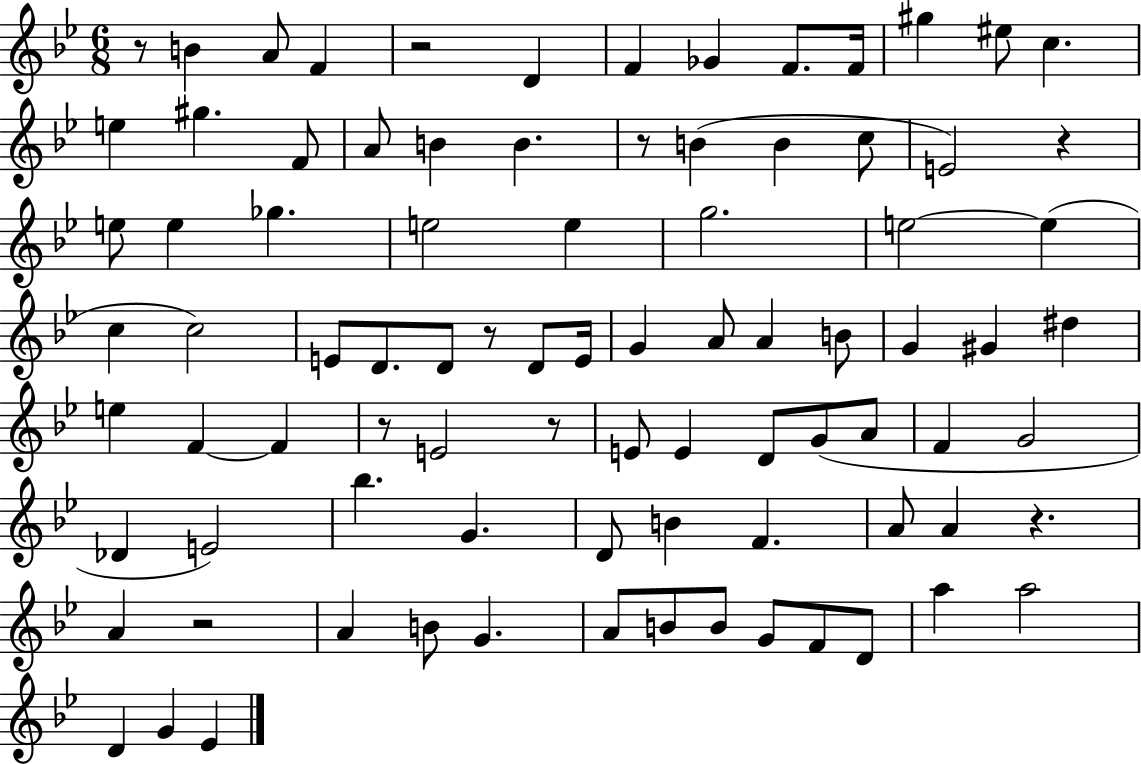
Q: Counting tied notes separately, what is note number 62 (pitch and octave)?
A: A4